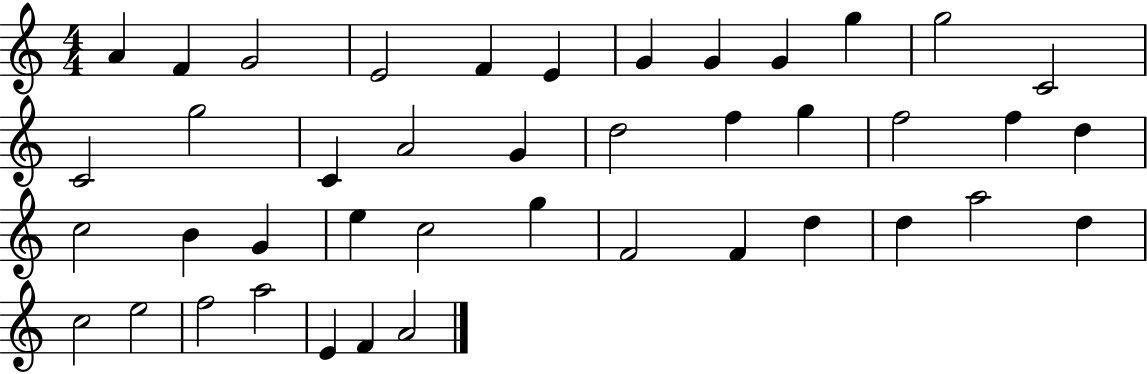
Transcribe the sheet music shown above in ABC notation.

X:1
T:
M:4/4
L:1/8
K:C
A2 F2 G4 | E4 F2 E2 | G2 G2 G2 g2 | g4 C4 |
C4 g4 | C2 A4 G2 | d4 f2 g2 | f4 f2 d2 |
c4 B2 G2 | e2 c4 g2 | F4 F2 d2 | d2 a4 d2 |
c4 e4 | f4 a4 | E2 F2 A4 |]